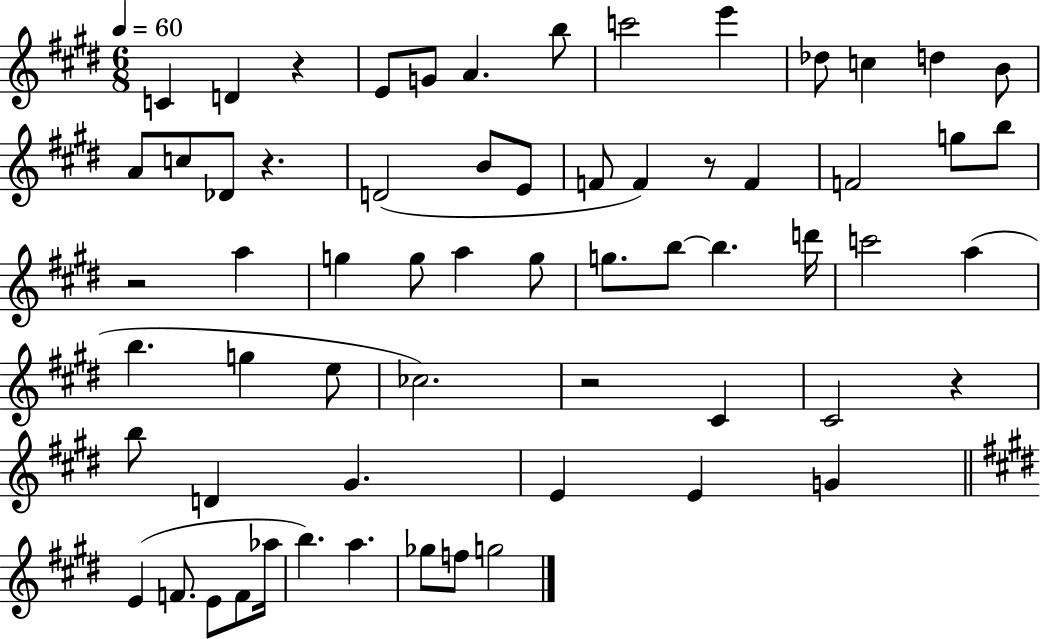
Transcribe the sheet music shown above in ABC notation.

X:1
T:
M:6/8
L:1/8
Q:1/4=60
K:E
=C2 =D2 z2 | E =G A3 b | =c'4 e'2 | _d =c2 =d2 B |
A =c _D z3 | (=D4 B E | =F =F2) z =F2 | =F4 =g b |
z4 a2 | =g2 =g a2 =g | =g3/2 b- b3 =d'/2 | =c'4 (a2 |
b3 =g2 e | _c6) | z4 C2 | C4 z2 |
b =D2 G3 | E2 E2 =G2 ||
K:E
(E2 =F3/2 E =F _a/2 | b3) a3 | _g =f =g4 |]